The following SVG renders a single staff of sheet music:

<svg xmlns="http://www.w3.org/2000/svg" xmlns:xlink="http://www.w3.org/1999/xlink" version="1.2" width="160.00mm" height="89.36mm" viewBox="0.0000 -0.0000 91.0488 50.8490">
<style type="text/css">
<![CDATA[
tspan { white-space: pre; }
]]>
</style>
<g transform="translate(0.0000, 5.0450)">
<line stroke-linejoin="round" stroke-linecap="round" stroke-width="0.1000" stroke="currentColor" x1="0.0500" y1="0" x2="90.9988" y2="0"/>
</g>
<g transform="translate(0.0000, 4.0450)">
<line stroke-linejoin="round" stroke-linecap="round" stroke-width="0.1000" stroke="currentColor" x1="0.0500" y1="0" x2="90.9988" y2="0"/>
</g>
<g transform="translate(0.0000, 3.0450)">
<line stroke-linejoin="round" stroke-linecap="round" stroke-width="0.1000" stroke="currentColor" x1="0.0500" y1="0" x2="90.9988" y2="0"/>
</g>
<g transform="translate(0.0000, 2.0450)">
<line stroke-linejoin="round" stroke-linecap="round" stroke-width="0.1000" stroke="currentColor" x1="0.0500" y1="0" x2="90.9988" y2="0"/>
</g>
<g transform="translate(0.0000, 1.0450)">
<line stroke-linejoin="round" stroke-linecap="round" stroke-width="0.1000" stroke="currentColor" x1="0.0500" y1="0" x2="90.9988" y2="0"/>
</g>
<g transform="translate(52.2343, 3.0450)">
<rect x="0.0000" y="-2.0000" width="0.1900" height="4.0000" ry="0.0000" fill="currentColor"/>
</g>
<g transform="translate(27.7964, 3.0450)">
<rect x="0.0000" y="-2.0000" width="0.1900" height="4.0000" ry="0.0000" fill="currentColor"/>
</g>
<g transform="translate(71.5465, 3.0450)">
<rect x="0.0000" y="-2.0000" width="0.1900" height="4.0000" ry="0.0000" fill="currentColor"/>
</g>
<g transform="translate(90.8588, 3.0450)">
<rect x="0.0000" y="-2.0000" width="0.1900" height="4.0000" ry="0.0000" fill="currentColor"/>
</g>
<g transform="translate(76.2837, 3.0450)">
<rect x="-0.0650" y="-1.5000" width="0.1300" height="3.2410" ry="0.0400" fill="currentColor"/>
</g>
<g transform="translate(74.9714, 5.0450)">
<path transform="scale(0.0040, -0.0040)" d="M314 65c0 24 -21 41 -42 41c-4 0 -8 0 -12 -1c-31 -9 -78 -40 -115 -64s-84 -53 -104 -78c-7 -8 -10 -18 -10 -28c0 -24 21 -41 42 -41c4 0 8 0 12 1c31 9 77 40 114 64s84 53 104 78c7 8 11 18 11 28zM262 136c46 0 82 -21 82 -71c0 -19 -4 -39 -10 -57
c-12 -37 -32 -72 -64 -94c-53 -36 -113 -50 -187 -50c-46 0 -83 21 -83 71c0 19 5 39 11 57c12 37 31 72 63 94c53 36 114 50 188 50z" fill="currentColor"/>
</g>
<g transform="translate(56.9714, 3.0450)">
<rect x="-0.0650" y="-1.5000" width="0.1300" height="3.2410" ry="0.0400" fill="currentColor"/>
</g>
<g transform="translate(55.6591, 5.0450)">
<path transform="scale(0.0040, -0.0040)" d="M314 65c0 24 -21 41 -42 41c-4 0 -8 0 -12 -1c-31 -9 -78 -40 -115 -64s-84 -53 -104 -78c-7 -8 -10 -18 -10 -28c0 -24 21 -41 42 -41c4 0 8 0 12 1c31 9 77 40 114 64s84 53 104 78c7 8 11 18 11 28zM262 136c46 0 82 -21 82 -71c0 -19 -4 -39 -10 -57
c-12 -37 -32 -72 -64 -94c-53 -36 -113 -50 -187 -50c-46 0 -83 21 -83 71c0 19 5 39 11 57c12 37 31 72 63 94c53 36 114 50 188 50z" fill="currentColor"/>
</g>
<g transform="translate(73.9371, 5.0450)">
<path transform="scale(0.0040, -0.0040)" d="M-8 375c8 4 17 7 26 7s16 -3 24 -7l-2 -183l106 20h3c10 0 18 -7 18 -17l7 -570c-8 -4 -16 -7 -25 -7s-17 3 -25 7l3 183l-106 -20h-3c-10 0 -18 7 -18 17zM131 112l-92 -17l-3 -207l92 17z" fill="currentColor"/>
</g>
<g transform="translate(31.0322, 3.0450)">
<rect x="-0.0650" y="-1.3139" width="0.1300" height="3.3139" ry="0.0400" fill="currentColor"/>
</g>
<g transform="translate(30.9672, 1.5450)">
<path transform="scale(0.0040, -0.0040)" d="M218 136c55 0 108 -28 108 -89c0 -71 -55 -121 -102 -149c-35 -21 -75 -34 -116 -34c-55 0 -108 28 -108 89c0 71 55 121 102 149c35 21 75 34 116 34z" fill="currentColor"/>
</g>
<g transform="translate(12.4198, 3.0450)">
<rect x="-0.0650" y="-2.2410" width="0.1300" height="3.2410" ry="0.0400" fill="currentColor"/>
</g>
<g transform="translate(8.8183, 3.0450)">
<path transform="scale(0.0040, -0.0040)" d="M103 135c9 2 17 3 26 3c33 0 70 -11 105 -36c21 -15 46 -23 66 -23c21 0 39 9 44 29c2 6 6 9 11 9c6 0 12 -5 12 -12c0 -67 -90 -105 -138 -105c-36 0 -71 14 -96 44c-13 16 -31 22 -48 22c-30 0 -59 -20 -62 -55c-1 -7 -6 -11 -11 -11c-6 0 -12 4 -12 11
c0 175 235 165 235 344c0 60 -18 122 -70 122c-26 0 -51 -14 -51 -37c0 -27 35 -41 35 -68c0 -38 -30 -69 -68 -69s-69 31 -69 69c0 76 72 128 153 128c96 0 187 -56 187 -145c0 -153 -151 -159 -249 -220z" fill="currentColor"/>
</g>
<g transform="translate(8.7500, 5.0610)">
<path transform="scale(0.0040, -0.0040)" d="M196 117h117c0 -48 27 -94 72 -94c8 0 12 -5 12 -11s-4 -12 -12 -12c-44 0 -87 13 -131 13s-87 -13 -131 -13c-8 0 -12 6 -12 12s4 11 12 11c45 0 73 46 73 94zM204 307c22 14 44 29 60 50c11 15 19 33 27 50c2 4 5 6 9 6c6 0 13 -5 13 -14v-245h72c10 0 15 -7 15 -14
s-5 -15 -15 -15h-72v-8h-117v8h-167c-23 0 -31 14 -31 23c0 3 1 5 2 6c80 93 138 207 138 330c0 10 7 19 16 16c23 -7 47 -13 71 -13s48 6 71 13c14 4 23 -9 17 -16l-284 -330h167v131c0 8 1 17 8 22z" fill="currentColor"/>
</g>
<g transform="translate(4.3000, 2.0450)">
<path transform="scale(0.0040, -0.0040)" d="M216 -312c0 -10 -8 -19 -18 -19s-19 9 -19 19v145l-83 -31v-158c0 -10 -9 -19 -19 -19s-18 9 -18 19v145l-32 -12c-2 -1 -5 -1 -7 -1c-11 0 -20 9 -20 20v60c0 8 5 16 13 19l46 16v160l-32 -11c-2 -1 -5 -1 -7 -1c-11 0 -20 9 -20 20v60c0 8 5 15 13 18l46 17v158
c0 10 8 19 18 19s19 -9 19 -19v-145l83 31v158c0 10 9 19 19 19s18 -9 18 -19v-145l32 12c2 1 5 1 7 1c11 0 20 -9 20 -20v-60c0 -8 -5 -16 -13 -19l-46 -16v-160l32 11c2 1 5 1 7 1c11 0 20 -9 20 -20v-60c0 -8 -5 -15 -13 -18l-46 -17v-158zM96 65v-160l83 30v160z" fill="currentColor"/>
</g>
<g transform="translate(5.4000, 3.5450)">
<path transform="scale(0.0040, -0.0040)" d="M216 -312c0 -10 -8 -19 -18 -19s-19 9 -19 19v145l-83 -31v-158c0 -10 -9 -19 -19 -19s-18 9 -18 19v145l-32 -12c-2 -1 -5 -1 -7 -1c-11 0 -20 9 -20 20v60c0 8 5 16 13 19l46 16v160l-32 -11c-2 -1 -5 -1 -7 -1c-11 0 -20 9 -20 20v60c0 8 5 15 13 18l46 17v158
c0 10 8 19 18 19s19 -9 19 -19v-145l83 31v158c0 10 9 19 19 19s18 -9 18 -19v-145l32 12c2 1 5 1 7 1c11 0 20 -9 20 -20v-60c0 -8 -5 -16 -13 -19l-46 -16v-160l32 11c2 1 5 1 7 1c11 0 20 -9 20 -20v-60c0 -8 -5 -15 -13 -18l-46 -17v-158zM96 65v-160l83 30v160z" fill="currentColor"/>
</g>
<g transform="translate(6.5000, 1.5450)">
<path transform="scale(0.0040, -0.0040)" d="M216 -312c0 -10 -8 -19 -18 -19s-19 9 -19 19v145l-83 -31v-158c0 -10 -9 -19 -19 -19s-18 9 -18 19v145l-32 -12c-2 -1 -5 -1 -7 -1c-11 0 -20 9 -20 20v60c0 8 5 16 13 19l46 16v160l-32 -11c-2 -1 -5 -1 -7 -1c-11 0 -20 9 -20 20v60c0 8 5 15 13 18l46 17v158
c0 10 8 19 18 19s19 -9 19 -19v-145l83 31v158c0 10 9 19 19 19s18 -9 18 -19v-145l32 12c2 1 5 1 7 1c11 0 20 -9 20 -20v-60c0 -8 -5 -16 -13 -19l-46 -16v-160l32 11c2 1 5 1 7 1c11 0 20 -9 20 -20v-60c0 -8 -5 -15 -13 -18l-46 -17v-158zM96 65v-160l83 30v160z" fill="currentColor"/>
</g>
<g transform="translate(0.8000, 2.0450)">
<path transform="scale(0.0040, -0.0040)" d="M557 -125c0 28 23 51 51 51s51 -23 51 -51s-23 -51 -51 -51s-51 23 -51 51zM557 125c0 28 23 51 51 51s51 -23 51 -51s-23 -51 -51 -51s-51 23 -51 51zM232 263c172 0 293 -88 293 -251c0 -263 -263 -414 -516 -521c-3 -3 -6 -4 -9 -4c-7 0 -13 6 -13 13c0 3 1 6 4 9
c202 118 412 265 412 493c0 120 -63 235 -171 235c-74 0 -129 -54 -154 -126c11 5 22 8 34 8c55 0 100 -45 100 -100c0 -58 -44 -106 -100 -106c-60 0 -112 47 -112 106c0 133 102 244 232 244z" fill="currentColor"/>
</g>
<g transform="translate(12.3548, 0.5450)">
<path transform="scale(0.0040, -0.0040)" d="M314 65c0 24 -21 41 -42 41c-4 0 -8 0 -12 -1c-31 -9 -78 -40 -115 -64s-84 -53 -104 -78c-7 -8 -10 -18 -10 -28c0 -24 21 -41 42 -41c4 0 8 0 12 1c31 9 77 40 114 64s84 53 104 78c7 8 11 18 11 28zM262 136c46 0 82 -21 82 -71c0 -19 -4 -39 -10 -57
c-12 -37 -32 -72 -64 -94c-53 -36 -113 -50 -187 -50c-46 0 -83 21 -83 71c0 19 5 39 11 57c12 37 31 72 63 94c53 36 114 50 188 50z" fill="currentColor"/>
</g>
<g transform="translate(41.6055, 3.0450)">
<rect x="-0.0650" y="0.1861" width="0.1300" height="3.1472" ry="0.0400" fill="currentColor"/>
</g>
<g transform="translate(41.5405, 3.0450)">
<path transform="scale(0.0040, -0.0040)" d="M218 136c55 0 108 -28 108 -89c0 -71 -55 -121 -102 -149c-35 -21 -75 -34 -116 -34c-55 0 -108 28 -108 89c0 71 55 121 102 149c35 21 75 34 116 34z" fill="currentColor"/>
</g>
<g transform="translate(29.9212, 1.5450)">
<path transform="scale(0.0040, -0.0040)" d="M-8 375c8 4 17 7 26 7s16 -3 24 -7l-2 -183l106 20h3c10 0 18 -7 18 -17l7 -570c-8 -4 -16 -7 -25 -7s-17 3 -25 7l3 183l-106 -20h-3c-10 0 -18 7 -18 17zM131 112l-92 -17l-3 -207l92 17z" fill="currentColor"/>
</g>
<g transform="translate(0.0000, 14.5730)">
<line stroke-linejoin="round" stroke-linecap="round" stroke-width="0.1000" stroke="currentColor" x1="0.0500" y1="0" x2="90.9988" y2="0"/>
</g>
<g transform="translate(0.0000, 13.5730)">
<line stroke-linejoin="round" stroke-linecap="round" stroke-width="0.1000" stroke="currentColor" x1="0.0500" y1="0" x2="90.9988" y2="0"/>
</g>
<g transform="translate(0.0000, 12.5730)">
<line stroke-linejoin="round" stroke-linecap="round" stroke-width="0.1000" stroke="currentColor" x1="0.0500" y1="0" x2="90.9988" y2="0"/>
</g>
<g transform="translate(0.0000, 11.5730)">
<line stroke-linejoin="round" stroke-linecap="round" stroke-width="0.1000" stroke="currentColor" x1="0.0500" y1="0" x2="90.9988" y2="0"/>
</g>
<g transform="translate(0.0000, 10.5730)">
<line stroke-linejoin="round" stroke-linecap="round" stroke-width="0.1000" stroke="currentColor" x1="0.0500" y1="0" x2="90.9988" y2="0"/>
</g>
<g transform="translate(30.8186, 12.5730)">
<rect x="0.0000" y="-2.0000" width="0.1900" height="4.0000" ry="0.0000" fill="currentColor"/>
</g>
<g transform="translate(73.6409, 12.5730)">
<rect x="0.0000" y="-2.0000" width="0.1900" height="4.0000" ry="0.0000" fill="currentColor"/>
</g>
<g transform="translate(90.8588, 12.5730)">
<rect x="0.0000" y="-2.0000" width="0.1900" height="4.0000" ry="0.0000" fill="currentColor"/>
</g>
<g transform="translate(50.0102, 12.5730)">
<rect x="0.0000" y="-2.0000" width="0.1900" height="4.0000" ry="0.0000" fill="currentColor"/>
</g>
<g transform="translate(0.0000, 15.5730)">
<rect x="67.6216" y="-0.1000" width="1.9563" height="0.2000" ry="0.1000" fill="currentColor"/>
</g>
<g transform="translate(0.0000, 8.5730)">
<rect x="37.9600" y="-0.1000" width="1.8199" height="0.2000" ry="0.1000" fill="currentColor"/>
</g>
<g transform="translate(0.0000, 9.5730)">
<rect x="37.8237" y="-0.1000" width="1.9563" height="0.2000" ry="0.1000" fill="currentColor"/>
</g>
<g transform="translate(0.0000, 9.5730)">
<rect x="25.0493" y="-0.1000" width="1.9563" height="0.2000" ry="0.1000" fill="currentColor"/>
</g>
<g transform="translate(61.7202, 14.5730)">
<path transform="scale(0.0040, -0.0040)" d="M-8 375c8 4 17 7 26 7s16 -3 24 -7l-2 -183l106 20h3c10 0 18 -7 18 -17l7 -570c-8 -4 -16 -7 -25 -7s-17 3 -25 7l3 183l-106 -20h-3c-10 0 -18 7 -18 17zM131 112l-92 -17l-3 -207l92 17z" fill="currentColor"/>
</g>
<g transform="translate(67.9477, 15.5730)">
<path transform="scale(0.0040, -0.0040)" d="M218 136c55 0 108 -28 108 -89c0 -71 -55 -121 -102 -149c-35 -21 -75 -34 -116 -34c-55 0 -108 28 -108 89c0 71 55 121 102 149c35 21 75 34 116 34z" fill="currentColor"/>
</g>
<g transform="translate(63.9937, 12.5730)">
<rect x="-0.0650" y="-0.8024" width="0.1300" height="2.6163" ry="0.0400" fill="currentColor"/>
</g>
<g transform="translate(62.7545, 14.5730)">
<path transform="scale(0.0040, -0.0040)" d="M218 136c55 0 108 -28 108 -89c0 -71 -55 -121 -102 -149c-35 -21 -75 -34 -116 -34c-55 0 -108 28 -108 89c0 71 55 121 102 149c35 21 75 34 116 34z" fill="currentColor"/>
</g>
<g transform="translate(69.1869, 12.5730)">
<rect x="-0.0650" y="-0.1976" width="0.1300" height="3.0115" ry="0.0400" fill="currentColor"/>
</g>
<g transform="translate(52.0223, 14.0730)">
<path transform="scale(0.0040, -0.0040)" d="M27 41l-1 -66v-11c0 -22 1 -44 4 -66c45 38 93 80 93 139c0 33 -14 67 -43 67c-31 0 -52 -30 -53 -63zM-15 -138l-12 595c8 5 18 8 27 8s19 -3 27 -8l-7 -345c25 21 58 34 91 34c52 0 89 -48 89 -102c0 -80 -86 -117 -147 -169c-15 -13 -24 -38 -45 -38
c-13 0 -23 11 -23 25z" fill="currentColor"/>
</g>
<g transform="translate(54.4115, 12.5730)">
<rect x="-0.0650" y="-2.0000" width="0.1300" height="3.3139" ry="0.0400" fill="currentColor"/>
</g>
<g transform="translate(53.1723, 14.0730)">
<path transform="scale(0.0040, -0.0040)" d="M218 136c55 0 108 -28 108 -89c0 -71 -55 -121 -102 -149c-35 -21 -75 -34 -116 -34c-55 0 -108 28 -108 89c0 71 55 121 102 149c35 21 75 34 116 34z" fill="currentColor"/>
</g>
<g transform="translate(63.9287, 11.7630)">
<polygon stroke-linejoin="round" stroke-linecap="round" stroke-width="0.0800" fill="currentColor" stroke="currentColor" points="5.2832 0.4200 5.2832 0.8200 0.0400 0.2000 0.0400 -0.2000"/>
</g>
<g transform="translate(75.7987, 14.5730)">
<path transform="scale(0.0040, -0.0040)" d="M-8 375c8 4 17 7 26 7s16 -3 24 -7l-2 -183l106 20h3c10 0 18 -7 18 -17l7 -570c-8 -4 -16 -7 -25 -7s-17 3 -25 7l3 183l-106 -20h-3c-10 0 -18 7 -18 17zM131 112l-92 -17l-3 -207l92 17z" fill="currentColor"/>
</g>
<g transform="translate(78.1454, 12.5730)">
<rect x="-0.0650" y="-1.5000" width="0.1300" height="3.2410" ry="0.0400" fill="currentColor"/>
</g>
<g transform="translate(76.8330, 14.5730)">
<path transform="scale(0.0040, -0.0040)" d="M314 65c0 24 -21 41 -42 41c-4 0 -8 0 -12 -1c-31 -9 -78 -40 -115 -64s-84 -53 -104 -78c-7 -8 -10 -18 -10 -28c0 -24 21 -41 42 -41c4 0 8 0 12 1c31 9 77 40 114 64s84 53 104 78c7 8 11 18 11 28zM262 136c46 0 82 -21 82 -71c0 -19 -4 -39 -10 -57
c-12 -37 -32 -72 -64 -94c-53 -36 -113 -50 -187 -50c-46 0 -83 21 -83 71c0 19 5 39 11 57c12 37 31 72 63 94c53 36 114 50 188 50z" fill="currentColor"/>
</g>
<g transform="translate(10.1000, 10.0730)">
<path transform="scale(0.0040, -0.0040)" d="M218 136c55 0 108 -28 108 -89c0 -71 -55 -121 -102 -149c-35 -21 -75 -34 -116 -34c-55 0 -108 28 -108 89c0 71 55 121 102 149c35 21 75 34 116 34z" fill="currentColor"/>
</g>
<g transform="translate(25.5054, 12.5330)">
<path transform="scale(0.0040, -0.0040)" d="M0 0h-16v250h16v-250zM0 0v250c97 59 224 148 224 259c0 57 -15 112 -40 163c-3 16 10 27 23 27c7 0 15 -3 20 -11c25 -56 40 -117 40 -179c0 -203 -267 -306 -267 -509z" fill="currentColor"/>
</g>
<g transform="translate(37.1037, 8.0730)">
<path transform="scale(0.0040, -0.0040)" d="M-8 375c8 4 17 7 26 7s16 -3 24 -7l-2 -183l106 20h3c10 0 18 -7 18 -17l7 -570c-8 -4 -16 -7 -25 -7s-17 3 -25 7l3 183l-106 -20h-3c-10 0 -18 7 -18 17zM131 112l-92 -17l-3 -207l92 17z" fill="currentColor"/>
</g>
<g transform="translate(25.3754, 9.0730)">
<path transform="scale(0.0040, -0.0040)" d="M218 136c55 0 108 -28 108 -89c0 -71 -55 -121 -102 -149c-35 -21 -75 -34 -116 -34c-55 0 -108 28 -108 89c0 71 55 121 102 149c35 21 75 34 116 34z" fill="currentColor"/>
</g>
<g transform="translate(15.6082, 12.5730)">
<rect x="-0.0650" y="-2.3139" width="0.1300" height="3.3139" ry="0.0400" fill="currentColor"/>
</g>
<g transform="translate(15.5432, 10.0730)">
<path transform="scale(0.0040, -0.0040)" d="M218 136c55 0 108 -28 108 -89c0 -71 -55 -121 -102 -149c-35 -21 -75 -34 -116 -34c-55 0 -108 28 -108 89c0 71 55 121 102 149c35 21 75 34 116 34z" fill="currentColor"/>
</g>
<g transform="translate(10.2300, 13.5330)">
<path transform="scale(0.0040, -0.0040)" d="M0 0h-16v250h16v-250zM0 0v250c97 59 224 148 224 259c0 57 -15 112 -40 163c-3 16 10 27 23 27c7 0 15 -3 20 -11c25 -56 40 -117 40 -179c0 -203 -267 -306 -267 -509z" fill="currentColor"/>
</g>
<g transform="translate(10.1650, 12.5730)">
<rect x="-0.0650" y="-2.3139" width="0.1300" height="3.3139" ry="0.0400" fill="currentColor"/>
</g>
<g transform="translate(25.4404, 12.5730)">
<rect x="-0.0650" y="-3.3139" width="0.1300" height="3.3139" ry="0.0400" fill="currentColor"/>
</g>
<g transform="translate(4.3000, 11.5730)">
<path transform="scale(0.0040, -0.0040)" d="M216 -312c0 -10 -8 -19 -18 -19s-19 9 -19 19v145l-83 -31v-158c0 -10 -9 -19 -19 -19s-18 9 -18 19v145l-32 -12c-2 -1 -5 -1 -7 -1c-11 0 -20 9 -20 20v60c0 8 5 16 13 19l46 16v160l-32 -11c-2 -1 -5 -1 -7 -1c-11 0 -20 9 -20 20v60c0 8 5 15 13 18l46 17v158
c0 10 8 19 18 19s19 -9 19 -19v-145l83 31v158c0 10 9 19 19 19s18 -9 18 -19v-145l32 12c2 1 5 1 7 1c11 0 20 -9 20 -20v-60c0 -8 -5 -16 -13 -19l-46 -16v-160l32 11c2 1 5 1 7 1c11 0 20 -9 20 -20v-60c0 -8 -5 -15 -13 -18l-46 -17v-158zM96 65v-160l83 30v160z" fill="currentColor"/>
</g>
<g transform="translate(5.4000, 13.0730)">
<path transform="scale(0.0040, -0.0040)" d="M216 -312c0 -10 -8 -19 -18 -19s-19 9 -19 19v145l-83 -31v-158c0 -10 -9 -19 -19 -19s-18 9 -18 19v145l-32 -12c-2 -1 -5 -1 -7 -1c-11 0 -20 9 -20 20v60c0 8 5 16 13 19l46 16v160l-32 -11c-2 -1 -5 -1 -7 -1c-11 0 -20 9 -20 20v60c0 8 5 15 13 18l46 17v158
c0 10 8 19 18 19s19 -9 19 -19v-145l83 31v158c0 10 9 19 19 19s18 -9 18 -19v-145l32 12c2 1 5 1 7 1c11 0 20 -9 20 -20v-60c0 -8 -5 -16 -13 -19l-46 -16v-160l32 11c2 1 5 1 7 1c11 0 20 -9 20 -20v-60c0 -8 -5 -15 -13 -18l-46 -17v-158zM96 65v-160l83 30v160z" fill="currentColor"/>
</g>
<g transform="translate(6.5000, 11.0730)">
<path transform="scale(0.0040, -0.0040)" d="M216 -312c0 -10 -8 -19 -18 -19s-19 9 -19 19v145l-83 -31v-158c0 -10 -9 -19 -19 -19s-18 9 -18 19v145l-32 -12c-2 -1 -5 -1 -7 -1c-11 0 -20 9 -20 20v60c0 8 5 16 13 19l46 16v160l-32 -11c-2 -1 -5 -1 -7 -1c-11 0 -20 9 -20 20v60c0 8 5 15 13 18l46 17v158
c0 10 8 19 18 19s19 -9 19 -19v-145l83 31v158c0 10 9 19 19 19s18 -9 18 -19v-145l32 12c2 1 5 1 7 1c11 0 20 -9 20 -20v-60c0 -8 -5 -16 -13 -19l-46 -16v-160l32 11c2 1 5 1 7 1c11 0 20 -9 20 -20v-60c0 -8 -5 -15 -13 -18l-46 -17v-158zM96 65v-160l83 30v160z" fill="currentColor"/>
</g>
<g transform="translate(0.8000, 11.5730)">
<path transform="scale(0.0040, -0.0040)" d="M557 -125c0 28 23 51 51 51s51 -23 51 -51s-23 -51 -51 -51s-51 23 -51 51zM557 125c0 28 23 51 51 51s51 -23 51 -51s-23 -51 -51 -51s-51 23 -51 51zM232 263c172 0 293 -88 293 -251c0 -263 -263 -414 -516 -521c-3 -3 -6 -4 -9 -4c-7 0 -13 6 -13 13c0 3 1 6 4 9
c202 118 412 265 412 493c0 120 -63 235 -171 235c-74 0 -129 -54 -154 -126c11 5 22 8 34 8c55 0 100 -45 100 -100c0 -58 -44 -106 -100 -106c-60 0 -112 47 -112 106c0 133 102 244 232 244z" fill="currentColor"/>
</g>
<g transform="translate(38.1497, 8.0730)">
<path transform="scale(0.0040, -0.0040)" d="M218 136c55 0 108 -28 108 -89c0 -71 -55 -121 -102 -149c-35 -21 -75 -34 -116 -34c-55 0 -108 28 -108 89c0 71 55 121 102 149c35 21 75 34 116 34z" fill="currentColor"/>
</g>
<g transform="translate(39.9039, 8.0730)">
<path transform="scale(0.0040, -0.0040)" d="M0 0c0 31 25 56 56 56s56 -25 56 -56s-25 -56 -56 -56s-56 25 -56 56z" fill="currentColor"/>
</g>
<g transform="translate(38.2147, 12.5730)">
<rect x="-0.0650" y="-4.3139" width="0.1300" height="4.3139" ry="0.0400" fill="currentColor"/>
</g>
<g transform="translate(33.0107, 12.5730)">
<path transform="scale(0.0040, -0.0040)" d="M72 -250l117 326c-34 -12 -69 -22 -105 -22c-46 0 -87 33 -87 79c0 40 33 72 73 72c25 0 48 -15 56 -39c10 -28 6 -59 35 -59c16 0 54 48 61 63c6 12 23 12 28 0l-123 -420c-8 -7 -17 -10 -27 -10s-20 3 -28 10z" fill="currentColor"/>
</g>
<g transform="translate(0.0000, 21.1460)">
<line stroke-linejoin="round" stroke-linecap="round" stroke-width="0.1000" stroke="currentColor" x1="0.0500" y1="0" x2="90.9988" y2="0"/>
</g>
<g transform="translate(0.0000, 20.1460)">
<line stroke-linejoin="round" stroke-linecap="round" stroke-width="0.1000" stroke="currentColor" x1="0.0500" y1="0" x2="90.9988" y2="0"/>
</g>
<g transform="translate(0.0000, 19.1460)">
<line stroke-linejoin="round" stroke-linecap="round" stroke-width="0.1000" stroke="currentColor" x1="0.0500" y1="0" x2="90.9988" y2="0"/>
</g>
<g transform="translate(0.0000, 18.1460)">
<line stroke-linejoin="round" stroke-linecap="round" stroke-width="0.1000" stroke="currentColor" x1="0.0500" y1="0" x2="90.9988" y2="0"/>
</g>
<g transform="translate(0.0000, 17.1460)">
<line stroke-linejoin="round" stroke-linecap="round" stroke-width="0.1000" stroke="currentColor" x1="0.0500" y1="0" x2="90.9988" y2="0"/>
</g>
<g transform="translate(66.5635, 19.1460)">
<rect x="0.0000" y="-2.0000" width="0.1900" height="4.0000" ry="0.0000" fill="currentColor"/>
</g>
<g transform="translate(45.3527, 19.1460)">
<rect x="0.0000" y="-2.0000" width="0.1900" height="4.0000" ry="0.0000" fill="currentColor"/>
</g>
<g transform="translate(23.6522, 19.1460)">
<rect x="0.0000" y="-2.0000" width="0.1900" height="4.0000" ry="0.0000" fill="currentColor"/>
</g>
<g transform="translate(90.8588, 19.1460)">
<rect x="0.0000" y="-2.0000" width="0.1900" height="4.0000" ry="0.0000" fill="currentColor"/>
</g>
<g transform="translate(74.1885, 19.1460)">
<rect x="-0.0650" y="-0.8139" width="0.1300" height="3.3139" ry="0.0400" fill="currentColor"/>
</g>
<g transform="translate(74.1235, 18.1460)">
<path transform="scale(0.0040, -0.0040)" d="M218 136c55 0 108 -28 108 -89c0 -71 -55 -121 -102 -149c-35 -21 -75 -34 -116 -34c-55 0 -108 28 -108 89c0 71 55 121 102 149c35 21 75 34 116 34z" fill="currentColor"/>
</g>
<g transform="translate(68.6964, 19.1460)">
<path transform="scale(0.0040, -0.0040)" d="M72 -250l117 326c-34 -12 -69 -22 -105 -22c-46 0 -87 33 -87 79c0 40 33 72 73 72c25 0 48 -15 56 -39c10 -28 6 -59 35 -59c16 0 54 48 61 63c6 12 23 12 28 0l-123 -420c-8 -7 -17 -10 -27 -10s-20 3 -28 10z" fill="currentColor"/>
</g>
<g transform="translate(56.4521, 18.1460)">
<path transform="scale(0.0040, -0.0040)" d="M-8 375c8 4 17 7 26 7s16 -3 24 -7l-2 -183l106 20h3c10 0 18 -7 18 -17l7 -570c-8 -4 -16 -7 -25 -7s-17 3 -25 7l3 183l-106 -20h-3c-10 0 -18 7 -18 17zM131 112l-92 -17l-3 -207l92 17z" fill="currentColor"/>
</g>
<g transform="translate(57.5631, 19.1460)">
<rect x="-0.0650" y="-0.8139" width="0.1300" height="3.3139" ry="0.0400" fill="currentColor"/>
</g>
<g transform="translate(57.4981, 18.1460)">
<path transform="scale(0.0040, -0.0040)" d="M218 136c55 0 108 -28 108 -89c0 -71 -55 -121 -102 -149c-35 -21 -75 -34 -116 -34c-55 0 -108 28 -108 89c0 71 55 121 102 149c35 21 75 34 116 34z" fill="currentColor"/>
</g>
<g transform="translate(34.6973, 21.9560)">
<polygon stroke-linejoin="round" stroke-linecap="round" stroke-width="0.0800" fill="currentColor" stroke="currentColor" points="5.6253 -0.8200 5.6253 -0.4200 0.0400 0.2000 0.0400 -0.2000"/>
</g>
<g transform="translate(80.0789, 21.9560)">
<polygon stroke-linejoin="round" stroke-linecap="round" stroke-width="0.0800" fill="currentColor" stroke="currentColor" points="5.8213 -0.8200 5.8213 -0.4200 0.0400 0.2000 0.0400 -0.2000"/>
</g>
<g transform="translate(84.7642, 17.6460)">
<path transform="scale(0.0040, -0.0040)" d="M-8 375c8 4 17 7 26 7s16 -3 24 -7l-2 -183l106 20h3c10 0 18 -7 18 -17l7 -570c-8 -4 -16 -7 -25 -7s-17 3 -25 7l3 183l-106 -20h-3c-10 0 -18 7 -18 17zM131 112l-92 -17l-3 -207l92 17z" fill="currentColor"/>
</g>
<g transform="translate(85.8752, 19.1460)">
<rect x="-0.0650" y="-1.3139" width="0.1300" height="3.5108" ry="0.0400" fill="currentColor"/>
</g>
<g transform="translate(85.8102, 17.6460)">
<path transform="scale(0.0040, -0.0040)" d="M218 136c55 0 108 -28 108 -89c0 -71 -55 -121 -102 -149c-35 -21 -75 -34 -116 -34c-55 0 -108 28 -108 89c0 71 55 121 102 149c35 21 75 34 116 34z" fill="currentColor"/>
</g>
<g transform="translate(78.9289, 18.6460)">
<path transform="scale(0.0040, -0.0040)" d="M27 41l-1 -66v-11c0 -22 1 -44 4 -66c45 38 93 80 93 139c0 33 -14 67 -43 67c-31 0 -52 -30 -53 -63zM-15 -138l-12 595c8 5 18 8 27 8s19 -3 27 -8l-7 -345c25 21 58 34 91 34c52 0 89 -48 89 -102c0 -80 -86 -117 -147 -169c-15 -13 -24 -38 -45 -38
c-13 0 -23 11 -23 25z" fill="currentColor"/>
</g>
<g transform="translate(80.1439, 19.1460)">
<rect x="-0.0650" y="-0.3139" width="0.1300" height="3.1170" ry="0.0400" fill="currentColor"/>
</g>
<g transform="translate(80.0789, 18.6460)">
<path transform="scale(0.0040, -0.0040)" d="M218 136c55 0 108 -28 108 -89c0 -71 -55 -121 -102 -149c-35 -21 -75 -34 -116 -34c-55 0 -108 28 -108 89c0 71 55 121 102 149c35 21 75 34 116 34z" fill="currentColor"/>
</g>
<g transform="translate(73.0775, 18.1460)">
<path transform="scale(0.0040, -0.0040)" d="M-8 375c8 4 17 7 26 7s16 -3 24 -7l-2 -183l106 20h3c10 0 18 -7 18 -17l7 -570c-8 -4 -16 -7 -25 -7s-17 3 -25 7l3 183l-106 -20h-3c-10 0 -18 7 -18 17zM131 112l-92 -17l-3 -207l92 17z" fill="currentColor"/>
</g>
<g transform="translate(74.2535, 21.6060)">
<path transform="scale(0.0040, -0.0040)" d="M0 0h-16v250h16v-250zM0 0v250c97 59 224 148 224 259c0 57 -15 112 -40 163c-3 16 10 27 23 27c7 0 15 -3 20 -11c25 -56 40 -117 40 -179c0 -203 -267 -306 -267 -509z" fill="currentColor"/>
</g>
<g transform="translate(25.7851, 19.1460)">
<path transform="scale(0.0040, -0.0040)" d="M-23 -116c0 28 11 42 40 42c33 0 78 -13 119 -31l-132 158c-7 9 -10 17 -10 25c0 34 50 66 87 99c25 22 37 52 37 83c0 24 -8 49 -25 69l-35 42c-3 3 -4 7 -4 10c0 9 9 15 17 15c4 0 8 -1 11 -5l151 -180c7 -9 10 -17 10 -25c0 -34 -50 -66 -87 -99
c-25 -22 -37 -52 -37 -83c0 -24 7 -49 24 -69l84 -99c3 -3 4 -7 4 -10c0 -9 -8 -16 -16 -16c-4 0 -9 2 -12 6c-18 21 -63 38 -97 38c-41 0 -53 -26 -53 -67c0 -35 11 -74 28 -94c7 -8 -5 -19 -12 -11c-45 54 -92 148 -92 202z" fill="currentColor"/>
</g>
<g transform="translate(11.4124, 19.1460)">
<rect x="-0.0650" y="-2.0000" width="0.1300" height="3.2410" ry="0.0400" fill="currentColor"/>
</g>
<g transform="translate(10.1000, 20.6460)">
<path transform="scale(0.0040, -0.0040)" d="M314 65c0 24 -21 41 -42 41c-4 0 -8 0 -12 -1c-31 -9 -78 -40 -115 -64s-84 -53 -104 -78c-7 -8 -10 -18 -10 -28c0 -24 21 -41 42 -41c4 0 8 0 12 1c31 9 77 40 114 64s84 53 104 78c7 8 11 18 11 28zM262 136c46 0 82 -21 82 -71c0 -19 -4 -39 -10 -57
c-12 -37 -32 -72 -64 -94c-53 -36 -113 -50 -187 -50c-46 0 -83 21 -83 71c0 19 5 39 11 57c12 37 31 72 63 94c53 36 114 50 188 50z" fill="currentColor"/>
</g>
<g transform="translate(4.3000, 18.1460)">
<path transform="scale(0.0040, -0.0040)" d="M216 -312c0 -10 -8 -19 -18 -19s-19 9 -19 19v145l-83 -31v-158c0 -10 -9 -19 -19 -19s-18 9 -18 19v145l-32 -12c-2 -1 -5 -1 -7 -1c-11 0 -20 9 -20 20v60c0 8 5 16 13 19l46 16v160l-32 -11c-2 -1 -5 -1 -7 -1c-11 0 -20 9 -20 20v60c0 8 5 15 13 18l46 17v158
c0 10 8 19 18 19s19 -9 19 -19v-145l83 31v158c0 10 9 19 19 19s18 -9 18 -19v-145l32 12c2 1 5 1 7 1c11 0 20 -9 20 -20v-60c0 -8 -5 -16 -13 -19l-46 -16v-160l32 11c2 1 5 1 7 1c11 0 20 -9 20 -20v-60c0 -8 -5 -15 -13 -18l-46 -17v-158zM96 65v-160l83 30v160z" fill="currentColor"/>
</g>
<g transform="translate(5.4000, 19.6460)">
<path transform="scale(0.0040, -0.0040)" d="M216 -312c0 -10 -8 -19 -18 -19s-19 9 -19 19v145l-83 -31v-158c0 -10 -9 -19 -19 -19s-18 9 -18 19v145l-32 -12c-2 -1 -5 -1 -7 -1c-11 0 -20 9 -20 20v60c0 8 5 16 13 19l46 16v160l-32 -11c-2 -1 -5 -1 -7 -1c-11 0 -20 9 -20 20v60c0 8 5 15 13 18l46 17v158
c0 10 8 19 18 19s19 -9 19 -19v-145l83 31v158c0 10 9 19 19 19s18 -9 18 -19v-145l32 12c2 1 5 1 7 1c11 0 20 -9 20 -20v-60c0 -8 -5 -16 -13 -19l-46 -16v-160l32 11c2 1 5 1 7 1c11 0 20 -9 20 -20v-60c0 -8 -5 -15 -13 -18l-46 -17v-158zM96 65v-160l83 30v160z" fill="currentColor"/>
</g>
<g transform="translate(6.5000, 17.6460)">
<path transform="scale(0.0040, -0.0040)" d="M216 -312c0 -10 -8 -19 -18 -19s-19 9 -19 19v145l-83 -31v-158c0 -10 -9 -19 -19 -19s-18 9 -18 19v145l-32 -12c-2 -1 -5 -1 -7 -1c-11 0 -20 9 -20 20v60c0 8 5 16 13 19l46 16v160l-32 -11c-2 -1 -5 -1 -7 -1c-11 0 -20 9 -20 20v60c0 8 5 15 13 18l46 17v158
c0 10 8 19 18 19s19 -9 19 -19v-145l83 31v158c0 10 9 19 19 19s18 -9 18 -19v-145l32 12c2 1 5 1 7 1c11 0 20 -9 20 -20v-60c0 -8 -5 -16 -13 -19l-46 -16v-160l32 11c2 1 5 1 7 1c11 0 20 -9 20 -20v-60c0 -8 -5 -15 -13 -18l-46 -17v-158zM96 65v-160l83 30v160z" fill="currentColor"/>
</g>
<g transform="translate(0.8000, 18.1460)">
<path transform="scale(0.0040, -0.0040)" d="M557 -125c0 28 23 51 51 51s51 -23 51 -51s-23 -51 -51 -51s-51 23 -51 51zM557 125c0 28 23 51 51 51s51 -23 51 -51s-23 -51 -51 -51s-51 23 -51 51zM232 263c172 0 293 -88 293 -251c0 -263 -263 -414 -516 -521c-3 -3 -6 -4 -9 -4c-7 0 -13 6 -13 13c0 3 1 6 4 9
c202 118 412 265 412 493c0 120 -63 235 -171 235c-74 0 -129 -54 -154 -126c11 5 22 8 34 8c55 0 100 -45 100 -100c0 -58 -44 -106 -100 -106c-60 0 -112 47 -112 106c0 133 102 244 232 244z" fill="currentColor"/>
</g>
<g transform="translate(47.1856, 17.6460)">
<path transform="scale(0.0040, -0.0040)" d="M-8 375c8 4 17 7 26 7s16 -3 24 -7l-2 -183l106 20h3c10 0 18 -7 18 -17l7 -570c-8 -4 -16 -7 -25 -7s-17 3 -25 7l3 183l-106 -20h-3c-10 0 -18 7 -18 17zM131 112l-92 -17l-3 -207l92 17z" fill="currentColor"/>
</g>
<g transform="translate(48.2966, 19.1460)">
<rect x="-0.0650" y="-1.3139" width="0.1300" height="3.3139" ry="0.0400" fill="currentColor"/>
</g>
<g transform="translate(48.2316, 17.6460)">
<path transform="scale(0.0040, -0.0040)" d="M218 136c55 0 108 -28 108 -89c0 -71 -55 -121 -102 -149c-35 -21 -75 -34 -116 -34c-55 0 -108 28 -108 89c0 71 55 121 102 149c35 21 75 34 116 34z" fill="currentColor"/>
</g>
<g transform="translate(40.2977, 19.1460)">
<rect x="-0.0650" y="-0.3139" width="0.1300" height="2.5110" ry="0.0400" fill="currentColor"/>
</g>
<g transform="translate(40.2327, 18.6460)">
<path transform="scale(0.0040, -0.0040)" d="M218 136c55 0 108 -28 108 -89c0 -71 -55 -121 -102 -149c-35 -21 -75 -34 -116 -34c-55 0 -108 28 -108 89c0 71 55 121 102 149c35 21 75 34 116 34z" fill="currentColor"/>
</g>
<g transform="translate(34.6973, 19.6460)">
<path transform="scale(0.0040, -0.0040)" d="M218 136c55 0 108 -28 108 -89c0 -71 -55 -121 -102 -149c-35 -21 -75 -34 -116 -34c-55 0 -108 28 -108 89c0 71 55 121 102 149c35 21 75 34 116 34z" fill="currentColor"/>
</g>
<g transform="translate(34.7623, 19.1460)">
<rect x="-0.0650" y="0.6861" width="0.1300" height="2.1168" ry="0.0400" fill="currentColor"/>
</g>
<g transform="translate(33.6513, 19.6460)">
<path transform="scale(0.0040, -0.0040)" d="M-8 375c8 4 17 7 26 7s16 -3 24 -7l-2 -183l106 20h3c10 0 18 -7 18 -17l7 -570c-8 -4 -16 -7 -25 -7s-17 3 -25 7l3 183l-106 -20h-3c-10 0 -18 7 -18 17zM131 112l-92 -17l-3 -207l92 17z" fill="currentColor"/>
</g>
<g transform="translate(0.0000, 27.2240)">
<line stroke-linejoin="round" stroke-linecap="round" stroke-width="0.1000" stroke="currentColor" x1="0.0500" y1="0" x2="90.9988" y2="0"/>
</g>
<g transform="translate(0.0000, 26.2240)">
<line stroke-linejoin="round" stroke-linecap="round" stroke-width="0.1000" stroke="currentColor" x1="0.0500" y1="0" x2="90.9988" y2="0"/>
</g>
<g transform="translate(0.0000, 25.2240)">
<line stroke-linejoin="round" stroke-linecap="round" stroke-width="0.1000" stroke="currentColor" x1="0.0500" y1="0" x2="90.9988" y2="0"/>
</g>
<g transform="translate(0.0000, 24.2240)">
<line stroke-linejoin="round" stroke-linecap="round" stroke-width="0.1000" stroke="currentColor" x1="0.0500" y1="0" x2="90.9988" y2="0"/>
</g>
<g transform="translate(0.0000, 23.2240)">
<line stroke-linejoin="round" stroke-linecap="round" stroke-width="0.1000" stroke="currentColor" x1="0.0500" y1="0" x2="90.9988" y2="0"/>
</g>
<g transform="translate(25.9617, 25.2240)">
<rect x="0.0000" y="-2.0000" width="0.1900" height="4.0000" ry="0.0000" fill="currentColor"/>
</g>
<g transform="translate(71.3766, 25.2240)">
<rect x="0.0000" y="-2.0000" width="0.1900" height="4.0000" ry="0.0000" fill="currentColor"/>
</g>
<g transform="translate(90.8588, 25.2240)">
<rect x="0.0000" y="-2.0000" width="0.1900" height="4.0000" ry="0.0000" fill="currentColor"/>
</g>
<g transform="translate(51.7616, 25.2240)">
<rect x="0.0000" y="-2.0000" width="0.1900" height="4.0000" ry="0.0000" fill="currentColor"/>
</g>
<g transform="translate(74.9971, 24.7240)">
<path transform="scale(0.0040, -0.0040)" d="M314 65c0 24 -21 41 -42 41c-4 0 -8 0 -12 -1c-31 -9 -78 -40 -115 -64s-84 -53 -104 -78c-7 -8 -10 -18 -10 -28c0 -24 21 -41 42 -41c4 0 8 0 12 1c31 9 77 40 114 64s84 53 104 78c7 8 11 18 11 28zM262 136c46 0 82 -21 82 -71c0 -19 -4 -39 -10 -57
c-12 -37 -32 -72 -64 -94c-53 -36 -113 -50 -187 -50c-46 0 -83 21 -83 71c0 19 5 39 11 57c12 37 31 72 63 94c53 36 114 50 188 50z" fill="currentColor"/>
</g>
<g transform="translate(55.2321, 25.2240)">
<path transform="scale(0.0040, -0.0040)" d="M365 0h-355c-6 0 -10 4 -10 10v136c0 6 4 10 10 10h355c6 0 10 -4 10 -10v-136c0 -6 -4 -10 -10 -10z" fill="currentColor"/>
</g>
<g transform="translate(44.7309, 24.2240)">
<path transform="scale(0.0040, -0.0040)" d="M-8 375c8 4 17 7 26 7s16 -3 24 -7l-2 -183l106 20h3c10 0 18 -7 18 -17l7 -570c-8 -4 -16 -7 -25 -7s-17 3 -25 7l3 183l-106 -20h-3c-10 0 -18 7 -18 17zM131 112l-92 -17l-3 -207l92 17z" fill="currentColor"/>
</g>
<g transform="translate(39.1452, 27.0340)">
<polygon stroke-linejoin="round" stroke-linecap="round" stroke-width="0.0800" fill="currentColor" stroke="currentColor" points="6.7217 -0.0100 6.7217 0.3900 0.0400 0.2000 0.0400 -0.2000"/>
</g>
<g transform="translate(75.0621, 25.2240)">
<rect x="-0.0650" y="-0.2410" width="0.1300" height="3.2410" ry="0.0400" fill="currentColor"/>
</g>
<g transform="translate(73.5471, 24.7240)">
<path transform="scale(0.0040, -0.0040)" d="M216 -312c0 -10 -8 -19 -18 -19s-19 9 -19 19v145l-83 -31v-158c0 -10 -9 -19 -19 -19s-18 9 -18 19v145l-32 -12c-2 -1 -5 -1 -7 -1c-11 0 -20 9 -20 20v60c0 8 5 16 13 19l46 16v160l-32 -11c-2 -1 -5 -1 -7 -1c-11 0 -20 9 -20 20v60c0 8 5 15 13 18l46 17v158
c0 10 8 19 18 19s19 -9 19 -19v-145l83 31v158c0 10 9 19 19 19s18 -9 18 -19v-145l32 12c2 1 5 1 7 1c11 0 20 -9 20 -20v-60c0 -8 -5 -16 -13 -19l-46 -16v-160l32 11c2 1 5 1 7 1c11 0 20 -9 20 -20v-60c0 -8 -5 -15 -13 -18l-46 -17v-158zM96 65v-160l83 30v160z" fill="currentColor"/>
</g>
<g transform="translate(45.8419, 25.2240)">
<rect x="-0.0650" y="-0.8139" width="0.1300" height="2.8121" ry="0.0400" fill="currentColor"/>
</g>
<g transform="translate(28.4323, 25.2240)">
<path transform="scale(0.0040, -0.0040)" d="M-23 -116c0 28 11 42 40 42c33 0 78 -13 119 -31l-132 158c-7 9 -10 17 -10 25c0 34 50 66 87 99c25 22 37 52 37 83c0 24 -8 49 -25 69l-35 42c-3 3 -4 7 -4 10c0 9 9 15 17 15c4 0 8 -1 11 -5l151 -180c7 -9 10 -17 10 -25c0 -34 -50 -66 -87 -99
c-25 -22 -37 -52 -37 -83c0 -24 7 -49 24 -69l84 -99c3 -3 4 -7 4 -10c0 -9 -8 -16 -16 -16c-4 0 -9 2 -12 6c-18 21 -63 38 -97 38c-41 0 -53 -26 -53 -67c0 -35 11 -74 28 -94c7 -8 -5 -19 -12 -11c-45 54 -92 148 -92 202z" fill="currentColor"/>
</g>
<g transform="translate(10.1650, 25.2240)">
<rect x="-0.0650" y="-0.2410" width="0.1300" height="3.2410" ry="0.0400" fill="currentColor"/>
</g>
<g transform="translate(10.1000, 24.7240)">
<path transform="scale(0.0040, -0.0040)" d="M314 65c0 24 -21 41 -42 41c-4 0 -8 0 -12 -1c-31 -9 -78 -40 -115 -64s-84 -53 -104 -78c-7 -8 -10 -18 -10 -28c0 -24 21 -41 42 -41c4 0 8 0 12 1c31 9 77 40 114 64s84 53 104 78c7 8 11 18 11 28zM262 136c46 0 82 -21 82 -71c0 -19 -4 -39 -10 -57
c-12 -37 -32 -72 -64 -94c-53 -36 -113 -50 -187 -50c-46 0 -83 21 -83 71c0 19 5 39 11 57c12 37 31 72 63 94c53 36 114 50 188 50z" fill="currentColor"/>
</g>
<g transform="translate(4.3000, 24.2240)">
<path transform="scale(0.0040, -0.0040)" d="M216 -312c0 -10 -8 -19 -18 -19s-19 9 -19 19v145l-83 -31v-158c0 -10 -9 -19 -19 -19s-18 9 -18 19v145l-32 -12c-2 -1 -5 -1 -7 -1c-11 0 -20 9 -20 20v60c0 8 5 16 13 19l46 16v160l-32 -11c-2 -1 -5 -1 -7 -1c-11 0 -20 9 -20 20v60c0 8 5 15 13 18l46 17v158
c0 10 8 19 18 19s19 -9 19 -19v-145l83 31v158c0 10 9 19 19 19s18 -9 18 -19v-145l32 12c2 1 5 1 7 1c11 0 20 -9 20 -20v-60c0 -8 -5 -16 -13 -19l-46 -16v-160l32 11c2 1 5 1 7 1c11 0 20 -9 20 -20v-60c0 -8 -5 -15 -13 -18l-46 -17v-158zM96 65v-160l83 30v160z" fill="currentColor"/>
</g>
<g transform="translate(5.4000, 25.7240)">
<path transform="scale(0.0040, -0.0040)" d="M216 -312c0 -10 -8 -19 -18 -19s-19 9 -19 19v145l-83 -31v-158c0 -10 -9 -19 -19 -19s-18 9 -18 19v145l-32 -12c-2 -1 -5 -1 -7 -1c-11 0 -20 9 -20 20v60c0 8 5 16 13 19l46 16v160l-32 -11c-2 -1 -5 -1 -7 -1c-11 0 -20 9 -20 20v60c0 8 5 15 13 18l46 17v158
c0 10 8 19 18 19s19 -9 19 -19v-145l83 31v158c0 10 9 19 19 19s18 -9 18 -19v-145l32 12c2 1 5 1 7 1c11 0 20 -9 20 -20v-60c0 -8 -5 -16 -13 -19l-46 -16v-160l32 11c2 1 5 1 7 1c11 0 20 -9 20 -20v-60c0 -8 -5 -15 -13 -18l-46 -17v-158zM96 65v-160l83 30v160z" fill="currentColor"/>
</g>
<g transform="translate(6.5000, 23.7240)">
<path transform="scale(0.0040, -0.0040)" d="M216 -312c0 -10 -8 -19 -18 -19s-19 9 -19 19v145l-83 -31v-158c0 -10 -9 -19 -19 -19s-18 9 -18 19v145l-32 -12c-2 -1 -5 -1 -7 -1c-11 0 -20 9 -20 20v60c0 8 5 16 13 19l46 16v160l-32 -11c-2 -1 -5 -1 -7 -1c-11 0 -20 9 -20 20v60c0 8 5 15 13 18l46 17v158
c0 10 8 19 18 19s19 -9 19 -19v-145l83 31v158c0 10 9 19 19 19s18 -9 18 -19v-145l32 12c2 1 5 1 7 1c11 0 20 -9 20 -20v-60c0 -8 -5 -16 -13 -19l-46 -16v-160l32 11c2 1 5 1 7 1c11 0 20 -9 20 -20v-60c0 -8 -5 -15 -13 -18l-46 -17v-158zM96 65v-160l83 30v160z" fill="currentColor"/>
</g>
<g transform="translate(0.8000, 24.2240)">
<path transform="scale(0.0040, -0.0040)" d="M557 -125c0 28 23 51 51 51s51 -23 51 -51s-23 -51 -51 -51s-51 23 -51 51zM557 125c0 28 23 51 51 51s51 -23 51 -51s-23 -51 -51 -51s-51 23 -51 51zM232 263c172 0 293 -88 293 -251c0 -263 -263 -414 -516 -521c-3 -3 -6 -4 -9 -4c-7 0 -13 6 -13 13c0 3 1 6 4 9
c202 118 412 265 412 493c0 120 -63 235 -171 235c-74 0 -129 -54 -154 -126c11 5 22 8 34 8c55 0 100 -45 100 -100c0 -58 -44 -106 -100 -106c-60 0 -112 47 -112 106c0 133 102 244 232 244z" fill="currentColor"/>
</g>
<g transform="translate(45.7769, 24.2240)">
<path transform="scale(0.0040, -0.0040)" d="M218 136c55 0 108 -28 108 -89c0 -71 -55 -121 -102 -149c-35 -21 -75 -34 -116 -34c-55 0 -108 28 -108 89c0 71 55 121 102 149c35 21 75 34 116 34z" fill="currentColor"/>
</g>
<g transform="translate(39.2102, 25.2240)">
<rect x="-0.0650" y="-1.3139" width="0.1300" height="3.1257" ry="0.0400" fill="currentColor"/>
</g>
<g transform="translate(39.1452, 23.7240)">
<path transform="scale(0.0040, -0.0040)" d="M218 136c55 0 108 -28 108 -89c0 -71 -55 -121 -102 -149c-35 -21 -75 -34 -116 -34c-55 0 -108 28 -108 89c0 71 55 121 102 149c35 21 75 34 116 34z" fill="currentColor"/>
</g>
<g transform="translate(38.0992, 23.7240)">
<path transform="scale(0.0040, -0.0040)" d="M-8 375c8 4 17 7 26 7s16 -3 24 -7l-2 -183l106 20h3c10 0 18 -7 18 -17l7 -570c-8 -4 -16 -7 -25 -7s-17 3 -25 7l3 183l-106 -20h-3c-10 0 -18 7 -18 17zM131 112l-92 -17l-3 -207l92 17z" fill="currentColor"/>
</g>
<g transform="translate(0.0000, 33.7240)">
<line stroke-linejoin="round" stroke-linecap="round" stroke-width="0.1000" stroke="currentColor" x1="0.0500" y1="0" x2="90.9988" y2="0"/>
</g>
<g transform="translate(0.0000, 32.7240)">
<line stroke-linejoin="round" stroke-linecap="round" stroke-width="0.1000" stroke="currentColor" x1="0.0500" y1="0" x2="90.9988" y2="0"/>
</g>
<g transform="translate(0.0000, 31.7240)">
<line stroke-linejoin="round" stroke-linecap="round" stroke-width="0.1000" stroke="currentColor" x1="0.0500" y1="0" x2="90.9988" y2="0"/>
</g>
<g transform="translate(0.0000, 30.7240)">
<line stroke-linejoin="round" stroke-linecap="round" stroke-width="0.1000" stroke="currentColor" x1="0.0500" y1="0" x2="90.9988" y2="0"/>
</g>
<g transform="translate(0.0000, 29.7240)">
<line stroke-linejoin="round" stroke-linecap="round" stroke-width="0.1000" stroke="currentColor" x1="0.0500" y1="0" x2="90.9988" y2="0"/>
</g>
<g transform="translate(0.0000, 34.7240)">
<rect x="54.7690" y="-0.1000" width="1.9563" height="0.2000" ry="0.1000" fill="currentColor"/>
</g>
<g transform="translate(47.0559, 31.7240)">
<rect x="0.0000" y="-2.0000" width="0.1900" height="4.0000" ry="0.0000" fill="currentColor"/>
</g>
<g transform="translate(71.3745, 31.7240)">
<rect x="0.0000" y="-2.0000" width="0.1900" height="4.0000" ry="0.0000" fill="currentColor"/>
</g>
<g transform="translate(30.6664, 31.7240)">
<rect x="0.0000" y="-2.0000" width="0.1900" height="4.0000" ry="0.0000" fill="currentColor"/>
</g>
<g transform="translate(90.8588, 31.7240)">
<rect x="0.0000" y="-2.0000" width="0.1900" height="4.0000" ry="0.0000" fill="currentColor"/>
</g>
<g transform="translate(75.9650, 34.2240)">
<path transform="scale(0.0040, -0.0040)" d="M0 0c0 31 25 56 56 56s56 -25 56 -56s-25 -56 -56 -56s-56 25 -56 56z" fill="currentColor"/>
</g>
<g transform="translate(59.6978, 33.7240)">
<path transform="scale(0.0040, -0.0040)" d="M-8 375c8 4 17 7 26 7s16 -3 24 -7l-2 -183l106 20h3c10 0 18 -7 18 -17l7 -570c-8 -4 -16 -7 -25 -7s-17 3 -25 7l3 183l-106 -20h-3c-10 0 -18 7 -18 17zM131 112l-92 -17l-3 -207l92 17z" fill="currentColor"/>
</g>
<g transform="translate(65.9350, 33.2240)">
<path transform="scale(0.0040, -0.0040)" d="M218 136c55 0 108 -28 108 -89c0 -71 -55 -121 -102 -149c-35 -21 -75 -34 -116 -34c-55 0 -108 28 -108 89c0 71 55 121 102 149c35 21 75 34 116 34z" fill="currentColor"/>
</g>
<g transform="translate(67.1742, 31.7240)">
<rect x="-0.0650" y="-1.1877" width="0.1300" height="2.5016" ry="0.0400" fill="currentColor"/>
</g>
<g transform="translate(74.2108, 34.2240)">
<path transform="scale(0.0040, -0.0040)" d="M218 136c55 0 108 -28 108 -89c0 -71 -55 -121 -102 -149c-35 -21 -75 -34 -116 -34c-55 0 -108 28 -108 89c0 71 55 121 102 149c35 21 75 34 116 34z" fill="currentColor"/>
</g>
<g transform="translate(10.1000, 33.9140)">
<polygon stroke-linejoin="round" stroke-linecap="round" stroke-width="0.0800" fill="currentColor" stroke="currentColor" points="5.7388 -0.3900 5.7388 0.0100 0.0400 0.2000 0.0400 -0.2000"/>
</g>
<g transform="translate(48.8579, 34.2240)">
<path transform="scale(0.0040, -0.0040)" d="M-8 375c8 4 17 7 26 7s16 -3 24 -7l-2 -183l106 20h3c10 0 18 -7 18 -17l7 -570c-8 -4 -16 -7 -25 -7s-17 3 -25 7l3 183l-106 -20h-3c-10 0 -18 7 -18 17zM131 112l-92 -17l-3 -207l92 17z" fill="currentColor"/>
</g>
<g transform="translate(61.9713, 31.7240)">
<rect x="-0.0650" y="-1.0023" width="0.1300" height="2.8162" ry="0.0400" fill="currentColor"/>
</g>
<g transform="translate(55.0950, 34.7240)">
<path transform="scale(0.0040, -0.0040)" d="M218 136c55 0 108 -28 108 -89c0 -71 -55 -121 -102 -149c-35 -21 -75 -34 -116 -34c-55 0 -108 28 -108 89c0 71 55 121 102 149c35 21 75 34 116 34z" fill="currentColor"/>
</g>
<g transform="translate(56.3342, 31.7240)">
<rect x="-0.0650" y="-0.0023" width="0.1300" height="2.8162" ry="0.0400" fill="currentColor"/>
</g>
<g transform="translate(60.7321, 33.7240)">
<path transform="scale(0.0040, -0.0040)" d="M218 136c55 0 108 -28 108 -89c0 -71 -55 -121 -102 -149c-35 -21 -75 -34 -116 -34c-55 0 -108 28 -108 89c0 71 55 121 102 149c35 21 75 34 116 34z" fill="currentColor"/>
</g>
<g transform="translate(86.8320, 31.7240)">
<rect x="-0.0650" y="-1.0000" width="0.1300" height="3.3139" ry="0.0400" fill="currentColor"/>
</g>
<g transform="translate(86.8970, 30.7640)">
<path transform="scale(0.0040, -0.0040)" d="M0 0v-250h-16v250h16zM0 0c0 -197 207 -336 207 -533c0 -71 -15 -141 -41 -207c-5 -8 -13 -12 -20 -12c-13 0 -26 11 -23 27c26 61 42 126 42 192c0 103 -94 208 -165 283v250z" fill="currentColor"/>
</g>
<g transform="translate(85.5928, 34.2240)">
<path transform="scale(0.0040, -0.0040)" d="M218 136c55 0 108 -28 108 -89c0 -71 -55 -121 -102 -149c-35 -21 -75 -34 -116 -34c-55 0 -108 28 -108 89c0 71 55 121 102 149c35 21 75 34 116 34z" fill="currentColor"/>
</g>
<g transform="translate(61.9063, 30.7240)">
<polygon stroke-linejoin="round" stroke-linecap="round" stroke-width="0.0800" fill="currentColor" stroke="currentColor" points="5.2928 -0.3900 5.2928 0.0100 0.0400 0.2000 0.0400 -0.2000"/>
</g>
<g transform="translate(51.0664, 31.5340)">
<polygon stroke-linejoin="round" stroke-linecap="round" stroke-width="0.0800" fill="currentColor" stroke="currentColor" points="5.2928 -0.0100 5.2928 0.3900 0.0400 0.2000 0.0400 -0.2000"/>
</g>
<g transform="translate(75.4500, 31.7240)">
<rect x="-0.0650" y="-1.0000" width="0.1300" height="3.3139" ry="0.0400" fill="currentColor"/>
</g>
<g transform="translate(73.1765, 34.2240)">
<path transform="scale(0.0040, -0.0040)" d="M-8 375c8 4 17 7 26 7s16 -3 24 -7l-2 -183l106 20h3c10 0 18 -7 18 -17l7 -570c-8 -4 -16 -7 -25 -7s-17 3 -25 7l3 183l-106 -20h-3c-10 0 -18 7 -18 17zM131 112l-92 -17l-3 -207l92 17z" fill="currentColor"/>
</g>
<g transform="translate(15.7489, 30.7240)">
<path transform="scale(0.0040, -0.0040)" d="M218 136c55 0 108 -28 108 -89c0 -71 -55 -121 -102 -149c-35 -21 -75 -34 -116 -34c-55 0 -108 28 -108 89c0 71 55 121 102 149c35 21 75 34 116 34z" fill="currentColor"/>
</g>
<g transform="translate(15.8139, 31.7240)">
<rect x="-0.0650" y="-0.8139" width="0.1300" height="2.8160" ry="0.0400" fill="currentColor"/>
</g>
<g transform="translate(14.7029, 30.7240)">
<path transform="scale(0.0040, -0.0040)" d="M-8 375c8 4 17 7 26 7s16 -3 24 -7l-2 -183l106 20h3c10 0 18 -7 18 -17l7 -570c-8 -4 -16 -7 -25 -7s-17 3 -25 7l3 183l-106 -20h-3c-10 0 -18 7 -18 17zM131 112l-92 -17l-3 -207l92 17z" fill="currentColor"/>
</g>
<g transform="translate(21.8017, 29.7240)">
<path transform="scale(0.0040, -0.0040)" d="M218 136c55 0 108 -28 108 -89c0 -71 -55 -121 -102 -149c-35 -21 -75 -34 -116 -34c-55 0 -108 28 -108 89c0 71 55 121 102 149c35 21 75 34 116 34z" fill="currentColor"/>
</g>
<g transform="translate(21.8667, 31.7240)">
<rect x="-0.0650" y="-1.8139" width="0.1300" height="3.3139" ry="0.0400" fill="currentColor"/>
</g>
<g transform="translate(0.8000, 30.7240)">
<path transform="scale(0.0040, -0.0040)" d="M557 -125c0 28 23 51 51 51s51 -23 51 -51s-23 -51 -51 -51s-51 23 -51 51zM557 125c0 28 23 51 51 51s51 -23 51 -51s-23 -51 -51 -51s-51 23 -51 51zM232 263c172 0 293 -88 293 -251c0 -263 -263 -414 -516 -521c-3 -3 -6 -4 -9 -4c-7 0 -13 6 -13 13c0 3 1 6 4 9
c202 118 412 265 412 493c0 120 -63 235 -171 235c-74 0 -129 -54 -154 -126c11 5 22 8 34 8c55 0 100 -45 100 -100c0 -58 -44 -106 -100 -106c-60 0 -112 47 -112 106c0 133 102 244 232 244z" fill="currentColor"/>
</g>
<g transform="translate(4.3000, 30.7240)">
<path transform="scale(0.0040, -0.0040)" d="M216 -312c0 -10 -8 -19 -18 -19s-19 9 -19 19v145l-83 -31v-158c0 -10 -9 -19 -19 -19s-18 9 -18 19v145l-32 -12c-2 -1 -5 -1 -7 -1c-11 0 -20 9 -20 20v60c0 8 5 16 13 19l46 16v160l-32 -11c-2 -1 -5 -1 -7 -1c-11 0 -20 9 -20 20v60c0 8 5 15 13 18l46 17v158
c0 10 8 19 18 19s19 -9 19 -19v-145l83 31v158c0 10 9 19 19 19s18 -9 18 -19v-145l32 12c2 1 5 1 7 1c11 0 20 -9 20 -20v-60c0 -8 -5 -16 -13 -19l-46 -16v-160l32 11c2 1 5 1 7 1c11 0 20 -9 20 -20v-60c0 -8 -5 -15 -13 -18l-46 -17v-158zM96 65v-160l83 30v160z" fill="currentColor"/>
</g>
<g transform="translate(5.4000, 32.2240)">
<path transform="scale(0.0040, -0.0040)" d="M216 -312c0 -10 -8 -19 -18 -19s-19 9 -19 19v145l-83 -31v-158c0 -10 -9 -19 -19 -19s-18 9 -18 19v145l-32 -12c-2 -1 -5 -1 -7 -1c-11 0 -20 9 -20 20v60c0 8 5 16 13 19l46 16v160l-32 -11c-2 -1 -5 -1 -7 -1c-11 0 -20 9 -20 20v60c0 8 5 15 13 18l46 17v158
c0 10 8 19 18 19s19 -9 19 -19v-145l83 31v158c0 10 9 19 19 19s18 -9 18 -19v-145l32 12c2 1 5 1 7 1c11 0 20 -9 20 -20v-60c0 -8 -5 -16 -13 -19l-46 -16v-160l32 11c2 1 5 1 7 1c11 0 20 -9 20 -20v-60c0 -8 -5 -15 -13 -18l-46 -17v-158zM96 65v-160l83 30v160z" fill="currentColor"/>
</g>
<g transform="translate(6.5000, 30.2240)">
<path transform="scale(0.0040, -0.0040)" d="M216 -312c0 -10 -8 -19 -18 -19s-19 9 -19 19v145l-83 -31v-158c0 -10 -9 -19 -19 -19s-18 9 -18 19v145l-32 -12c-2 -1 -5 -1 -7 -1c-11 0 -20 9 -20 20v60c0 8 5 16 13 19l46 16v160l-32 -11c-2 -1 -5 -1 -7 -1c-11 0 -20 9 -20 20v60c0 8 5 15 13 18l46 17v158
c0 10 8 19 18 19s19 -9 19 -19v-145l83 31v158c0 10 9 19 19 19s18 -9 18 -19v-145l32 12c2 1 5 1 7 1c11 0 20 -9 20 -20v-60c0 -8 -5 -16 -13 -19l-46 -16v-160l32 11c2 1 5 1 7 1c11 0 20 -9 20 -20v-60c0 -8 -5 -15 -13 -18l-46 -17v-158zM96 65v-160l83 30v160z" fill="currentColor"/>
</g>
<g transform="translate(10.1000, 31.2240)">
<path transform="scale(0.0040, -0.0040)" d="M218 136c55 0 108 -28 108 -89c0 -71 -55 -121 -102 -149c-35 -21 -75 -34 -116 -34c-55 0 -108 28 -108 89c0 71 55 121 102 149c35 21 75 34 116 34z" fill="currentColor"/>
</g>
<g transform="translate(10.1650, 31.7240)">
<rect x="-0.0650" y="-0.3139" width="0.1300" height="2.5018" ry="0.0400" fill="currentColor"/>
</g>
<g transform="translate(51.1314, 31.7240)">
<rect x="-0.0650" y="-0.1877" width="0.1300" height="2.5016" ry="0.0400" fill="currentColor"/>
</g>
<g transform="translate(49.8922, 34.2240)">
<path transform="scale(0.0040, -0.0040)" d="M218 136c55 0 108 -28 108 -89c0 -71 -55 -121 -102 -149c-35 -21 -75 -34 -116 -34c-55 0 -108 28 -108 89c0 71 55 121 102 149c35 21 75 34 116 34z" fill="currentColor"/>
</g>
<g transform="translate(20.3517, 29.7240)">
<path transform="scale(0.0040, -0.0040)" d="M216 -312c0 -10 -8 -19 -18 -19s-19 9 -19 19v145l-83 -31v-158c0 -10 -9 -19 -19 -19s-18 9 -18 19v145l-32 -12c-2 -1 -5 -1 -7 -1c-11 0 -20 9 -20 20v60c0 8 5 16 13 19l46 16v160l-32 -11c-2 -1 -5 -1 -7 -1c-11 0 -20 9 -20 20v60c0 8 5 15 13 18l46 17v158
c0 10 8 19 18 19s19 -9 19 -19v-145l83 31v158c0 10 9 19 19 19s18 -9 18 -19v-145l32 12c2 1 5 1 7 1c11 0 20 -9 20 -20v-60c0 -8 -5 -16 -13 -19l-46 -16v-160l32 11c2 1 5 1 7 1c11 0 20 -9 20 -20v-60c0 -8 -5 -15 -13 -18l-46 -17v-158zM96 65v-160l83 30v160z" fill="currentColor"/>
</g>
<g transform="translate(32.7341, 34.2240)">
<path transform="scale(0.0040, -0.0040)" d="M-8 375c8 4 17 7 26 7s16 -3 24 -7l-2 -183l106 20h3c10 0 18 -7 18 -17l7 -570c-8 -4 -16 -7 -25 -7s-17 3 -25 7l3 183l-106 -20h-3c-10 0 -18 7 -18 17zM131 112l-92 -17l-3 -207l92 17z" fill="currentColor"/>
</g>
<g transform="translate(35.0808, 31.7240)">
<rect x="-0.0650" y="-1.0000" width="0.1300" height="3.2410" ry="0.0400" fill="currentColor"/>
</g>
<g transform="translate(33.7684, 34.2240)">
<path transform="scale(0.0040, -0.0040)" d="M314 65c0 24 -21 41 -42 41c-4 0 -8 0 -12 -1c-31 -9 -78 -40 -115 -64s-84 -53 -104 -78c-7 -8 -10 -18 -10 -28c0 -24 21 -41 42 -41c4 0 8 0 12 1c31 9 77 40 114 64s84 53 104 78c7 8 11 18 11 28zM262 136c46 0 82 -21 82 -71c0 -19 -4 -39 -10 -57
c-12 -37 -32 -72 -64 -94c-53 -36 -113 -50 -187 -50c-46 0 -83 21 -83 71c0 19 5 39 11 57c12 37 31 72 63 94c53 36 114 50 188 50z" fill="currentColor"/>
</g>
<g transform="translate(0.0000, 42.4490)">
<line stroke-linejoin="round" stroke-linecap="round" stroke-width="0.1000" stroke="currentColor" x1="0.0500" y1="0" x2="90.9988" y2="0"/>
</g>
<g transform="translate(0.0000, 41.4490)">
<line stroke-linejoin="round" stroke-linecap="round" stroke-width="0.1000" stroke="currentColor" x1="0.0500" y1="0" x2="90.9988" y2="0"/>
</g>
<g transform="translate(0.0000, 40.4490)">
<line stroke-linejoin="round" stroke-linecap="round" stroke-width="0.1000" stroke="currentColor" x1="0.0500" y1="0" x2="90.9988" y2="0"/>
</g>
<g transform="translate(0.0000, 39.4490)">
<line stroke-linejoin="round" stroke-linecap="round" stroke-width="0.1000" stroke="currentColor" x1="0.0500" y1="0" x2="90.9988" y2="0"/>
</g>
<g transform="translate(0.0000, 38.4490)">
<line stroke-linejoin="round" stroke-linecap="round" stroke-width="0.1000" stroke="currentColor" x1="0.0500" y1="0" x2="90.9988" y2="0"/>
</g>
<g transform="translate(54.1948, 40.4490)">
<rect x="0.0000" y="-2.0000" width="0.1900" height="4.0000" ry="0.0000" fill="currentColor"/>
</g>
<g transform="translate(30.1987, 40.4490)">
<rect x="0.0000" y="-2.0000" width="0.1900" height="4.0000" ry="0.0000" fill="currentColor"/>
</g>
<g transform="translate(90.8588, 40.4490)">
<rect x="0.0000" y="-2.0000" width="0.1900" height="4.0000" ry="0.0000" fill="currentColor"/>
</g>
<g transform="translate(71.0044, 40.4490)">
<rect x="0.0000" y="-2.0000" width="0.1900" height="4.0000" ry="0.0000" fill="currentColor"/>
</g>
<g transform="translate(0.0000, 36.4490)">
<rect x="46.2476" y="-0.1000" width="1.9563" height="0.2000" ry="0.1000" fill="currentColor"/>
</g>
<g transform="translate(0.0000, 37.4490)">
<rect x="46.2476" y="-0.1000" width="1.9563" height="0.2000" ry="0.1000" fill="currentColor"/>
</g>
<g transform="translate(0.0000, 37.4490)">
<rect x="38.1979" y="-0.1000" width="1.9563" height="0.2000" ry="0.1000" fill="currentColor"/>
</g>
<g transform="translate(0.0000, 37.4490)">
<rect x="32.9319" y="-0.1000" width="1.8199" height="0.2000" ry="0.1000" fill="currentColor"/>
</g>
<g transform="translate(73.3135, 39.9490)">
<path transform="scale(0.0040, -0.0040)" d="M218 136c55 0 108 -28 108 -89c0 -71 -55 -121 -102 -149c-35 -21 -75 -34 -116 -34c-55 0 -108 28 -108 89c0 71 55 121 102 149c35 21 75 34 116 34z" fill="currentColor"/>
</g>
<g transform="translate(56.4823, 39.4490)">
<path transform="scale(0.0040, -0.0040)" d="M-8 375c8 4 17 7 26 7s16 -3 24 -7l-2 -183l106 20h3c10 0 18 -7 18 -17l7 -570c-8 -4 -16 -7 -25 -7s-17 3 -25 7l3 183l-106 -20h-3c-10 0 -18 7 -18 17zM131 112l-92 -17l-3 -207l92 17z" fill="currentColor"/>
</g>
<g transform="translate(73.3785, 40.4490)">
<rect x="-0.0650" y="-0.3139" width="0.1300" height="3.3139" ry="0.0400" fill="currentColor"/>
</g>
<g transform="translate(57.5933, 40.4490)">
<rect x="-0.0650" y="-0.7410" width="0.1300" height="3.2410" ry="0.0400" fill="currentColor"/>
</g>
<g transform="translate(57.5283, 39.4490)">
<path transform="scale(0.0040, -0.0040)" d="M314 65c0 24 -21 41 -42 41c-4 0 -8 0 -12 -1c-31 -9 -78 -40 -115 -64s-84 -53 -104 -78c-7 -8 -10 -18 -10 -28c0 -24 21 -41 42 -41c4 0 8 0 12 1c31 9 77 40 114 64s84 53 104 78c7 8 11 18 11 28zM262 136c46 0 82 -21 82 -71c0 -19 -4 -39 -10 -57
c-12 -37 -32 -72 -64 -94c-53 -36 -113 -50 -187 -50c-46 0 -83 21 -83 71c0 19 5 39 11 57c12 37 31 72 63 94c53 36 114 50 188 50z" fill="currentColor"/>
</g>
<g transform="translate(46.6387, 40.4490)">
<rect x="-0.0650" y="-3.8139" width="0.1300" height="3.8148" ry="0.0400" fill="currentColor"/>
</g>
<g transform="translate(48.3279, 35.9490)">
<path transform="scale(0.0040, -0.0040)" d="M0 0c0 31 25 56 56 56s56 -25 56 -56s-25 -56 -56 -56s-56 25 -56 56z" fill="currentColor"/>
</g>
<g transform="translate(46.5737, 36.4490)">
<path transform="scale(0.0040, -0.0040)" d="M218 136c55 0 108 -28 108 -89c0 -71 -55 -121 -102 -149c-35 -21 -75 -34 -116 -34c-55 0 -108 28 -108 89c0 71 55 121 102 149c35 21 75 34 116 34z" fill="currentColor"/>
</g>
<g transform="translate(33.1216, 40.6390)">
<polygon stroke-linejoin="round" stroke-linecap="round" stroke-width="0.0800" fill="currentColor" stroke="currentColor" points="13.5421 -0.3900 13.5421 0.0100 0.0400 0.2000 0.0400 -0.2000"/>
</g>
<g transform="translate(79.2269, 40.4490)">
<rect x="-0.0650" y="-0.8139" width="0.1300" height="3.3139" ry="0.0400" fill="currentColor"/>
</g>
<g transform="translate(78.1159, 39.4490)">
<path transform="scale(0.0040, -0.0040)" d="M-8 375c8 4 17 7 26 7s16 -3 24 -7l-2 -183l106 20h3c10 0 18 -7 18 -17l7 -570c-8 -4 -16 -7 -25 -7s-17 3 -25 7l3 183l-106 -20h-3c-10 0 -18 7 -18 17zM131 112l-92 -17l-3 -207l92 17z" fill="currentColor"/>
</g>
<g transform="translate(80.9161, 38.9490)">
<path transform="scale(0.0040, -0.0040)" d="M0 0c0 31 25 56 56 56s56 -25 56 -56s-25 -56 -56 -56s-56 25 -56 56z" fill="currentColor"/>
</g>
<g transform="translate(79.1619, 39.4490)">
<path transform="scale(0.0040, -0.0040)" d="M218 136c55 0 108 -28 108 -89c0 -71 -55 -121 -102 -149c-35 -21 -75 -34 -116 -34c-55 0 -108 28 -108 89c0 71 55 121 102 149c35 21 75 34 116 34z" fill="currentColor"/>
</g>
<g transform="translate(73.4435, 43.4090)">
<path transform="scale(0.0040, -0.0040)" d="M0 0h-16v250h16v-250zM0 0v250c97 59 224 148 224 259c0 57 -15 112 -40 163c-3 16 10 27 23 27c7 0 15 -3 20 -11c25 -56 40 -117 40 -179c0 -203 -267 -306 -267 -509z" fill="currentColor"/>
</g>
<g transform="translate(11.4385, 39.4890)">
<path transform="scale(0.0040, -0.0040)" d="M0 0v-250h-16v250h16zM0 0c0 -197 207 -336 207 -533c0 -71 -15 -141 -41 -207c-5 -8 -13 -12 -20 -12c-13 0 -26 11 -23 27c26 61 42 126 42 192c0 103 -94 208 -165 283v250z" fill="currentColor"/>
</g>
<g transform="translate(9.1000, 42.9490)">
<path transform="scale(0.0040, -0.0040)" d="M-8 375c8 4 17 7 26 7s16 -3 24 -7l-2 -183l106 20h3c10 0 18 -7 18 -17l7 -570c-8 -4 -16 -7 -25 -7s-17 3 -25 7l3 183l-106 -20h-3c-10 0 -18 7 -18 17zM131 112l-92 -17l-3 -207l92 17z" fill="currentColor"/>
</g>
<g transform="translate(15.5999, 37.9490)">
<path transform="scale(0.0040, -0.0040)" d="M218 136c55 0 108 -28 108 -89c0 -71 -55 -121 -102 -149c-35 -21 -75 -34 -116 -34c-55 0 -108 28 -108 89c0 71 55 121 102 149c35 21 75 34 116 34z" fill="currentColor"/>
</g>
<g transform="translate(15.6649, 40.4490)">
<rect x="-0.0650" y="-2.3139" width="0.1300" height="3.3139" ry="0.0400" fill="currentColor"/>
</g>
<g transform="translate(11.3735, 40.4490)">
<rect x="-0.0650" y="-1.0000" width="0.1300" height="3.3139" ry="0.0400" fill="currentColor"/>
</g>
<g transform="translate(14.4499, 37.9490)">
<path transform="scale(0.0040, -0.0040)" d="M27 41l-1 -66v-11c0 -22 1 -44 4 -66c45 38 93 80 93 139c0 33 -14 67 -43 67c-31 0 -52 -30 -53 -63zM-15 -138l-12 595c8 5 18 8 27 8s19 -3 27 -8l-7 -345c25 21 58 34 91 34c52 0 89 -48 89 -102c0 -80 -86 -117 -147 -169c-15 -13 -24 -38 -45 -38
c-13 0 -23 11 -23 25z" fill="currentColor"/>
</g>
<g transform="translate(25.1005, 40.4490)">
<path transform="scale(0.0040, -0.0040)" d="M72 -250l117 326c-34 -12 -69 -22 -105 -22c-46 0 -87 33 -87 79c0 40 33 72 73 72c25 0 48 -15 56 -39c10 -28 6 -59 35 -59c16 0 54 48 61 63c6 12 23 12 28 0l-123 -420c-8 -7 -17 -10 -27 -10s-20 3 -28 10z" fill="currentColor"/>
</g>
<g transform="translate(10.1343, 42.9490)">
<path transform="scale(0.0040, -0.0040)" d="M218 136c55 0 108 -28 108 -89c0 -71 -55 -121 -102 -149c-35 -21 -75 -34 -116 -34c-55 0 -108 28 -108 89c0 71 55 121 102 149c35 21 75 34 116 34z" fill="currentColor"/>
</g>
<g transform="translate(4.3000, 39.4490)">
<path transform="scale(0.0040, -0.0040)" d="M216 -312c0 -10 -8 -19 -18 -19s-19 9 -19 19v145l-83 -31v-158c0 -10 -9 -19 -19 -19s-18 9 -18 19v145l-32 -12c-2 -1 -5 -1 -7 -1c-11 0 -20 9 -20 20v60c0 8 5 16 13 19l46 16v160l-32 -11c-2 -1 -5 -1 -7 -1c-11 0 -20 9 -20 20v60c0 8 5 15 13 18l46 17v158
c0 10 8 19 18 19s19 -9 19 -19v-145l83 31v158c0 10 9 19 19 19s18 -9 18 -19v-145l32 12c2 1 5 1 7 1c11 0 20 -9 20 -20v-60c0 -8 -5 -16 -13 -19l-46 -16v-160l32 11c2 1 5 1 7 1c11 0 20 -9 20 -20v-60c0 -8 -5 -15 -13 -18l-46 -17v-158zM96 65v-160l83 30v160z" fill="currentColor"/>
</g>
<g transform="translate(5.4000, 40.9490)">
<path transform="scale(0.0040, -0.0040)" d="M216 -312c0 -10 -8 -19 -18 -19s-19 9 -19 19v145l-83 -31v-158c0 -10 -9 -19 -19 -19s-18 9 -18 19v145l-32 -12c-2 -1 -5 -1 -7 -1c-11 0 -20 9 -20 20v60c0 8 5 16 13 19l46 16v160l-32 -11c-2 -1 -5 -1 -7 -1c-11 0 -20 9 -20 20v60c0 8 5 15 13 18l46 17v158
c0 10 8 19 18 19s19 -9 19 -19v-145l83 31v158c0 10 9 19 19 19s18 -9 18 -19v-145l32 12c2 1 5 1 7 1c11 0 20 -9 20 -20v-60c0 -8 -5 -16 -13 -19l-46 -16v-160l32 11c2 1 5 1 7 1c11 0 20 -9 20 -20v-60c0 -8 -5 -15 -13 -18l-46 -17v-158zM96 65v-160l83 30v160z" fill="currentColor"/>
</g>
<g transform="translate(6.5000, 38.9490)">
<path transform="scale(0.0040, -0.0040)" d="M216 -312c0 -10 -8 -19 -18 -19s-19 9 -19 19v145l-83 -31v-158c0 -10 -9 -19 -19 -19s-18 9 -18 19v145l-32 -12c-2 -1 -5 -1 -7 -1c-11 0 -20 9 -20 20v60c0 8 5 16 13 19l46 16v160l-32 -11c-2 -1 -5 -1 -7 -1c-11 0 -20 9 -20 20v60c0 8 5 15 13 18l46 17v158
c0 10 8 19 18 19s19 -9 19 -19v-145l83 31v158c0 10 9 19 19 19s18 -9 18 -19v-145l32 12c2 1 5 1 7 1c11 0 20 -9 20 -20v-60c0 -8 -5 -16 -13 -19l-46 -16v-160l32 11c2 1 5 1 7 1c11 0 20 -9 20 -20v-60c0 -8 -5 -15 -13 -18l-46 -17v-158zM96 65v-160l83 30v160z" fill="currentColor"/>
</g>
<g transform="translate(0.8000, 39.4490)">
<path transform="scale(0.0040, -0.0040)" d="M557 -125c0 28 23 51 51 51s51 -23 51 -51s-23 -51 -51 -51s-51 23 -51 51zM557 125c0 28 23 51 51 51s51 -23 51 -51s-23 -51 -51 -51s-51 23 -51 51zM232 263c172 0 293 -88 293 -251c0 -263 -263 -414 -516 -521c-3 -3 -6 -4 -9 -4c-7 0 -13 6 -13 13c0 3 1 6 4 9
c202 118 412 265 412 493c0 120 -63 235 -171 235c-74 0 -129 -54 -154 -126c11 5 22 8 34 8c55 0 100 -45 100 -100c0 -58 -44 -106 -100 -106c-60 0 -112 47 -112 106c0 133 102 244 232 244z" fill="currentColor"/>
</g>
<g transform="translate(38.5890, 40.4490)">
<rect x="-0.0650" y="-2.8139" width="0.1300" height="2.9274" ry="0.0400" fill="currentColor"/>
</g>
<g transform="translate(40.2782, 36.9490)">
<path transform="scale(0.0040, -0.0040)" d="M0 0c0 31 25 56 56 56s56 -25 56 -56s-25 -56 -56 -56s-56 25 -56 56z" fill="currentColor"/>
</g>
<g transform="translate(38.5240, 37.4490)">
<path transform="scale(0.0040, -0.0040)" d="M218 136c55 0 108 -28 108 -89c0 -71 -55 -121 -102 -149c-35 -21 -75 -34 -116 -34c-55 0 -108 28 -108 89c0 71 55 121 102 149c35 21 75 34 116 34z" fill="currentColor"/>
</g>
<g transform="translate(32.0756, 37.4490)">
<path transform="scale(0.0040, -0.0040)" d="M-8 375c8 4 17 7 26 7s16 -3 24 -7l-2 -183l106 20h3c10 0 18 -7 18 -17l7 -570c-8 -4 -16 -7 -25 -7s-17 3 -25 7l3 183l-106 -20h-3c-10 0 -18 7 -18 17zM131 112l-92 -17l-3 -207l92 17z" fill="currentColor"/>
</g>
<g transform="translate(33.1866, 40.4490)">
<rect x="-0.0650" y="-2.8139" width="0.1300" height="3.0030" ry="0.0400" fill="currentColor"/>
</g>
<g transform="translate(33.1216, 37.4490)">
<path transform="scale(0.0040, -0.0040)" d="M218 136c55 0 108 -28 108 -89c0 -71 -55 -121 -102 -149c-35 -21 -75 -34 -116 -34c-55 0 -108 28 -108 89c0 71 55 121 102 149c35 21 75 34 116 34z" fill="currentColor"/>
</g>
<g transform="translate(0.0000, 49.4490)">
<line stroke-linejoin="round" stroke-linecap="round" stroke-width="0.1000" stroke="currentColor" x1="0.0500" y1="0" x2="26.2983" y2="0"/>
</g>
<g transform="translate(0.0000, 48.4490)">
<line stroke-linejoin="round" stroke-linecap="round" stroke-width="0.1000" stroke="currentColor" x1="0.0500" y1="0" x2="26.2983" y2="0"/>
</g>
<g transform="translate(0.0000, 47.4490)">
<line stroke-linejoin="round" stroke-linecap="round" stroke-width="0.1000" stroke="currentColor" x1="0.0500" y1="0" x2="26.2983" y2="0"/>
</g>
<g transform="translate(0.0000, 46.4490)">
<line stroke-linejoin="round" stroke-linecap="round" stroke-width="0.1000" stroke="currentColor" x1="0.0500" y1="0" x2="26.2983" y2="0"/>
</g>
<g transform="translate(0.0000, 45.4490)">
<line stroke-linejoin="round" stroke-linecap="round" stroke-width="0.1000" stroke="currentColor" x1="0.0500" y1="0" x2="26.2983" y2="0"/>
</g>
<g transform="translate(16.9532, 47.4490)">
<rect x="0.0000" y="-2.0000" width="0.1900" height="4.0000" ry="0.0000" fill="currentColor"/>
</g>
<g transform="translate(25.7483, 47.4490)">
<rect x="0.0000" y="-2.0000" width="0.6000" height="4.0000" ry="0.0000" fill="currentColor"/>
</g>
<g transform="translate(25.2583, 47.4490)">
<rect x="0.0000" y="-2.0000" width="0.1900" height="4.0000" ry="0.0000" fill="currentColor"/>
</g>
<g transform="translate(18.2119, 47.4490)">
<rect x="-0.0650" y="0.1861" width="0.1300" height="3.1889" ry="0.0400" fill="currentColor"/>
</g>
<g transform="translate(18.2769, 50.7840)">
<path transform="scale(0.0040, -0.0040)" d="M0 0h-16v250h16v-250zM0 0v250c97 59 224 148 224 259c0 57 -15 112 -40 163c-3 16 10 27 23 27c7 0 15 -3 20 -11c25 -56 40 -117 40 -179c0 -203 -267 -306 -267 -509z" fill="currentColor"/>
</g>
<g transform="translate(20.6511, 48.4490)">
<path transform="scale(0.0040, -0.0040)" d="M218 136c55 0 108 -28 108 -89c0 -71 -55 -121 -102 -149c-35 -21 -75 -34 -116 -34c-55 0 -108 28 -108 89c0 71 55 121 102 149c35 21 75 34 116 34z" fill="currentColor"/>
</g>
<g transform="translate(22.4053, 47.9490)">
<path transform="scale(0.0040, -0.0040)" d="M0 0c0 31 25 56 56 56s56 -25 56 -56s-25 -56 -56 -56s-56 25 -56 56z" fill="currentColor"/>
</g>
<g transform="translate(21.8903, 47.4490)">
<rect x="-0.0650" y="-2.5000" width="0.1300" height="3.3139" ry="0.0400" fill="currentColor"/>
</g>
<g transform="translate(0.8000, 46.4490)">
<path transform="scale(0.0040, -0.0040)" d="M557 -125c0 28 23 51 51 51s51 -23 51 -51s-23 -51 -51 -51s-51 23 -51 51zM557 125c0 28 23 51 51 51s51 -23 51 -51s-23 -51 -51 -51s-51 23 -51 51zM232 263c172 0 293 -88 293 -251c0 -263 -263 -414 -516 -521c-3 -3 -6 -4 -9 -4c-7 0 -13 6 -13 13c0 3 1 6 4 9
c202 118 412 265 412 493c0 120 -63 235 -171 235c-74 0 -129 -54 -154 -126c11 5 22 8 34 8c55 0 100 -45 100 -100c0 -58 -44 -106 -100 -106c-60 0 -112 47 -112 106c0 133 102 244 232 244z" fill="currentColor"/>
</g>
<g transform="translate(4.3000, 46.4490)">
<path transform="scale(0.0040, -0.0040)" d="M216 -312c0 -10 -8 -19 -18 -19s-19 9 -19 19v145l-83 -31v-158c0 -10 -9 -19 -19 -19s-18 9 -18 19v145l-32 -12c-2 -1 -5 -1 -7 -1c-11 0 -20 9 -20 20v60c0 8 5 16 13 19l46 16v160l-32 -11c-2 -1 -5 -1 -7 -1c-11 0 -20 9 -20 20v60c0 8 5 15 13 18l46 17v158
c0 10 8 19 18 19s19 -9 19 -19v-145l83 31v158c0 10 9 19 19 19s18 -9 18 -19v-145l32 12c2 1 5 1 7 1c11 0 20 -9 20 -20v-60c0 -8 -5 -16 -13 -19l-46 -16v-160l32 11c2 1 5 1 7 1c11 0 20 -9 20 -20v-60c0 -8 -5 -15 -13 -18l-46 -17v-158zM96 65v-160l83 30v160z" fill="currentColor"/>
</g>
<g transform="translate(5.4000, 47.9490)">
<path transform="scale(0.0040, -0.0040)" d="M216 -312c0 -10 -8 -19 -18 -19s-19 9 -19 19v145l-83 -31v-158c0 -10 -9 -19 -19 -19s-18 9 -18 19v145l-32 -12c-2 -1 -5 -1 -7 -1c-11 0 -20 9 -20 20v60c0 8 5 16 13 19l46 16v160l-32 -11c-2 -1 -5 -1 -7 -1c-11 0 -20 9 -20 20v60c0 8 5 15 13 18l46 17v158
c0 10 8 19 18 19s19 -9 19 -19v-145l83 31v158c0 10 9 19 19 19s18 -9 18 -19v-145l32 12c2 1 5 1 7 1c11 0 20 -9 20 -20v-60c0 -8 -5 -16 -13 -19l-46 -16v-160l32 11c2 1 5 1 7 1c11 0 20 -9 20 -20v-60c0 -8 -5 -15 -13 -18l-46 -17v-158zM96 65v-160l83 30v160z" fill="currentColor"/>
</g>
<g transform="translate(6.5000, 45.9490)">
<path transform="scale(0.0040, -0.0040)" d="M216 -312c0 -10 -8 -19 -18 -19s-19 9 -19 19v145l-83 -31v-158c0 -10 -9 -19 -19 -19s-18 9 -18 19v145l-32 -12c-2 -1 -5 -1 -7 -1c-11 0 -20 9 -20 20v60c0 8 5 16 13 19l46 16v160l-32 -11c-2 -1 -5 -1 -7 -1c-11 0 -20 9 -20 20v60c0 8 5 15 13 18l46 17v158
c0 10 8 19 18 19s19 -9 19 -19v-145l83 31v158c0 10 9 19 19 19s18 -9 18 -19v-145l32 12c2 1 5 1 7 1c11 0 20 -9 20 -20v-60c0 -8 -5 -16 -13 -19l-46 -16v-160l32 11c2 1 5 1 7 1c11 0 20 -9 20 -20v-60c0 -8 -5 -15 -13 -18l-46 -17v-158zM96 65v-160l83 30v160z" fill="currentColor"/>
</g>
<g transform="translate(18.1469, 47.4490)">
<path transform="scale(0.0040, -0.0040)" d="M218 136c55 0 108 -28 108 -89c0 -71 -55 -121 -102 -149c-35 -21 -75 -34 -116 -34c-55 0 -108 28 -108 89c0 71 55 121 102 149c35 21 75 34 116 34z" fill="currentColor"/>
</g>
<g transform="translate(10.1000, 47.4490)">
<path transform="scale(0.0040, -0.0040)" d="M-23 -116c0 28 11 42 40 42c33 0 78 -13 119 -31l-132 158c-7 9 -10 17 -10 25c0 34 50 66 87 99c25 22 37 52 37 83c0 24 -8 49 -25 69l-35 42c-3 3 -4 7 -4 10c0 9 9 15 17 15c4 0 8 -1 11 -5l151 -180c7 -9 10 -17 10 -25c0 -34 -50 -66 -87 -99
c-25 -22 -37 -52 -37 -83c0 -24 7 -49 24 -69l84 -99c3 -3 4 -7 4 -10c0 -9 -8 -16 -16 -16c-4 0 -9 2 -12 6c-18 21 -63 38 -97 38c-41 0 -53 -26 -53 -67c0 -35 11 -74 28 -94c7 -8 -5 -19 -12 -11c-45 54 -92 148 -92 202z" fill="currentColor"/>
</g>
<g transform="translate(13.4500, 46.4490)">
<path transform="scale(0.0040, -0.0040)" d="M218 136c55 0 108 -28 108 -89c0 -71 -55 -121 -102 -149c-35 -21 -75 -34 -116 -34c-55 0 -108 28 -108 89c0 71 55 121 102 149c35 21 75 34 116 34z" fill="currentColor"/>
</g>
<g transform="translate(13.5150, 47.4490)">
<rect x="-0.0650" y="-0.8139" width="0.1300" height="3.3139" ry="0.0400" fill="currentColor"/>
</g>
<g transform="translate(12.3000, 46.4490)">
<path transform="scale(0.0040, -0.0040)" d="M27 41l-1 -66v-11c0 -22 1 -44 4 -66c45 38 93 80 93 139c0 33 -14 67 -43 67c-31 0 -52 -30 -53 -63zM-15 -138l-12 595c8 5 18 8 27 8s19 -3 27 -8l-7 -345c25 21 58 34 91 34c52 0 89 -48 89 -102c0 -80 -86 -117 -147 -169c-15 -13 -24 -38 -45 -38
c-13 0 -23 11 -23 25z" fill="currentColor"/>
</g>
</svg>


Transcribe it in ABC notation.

X:1
T:
M:2/4
L:1/8
K:A clef=bass
B,4 | =G,2 D,2 | G,,4 | =G,,4 |
B, B,2 D | z =F3 | _A,,2 =G,, E,, | =G,,4 |
A,,4 | z2 =C, E, | =G,2 =F,2 | z =F, _E, =G, |
E,4 | z2 =G, =F, | z4 | ^E,4 |
E, =F, ^A,2 | =F,,4 | =F,, E,, =G,, A,, | =F,,3 =F,, |
=F,, _B,2 z | =C =C3/2 E3/2 | =F,4 | E, =F,3 |
z2 _F,2 | D, B,,3 |]